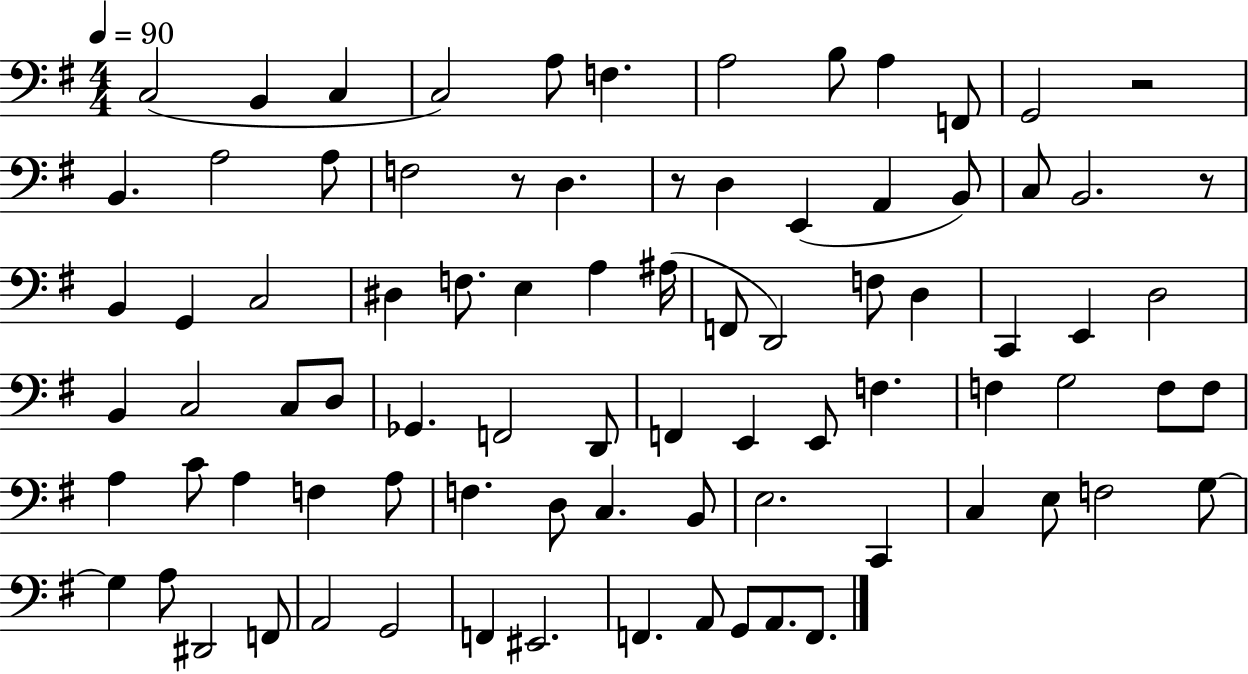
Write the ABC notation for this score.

X:1
T:
M:4/4
L:1/8
Q:1/4=90
K:G clef=bass
(C,4 B,,2 C,2 | C,4) A, =F,3 | A,4 B, A,2 =F,, | G,,4 z4 |
B,,3 A,4 A, | =F,4 z D,3 | z D,2 (E,,2 A,,2 B,,) | C, B,,6 z |
B,,2 G,,2 C,4 | ^D,2 =F,3/2 E,2 A,2 (^A,/2 | =F,, D,,4) =F, D,2 | C,,2 E,,2 D,4 |
B,,2 C,4 C, D, | _G,,3 =F,,4 D,, | =F,,2 E,,2 E,, =F,3 | =F,2 G,4 =F, =F, |
A,2 C A,2 =F,2 A, | =F,3 D, C,3 B,, | E,6 C,,2 | C,2 E, =F,4 G,- |
G,2 A, ^D,,4 =F,, | A,,4 G,,4 | =F,,2 ^E,,6 | =F,,3 A,, G,, A,,3/2 =F,,3/2 |]